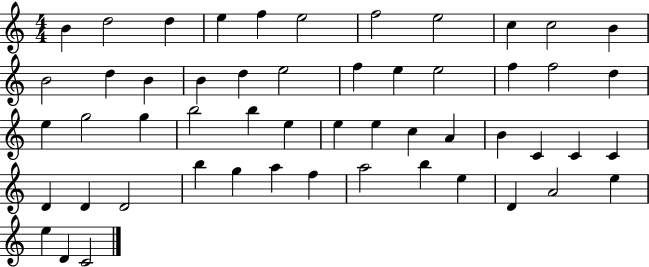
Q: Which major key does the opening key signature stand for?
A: C major